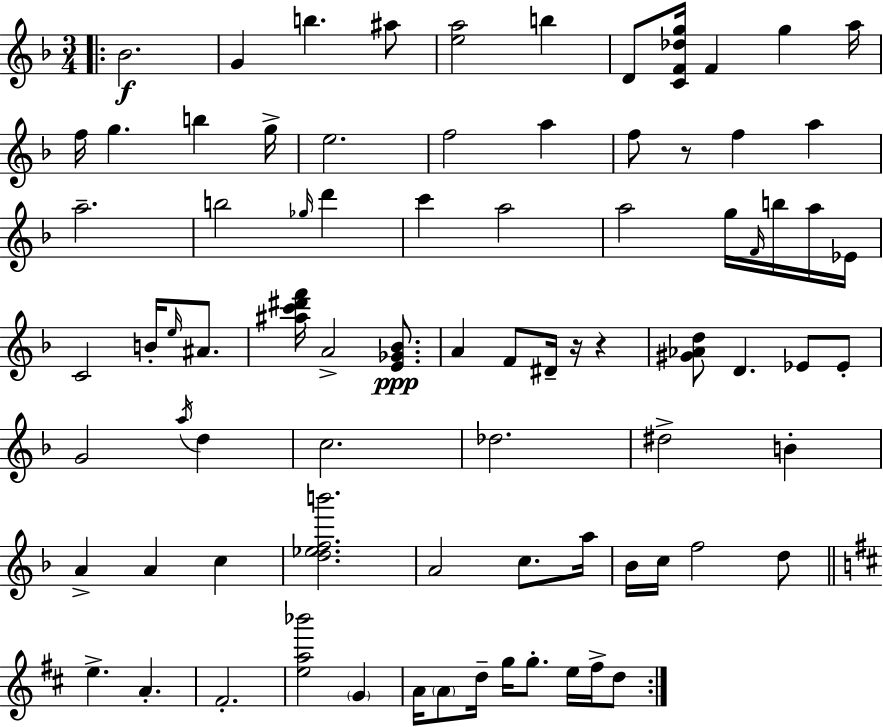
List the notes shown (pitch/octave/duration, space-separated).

Bb4/h. G4/q B5/q. A#5/e [E5,A5]/h B5/q D4/e [C4,F4,Db5,G5]/s F4/q G5/q A5/s F5/s G5/q. B5/q G5/s E5/h. F5/h A5/q F5/e R/e F5/q A5/q A5/h. B5/h {Gb5/s} D6/q C6/q A5/h A5/h G5/s {F4/s} B5/s A5/s Eb4/s C4/h B4/s {E5/s} A#4/e. [A#5,C6,D#6,F6]/s A4/h [E4,Gb4,Bb4]/e. A4/q F4/e D#4/s R/s R/q [G#4,Ab4,D5]/e D4/q. Eb4/e Eb4/e G4/h {A5/s} D5/q C5/h. Db5/h. D#5/h B4/q A4/q A4/q C5/q [D5,Eb5,F5,B6]/h. A4/h C5/e. A5/s Bb4/s C5/s F5/h D5/e E5/q. A4/q. F#4/h. [E5,A5,Bb6]/h G4/q A4/s A4/e D5/s G5/s G5/e. E5/s F#5/s D5/e